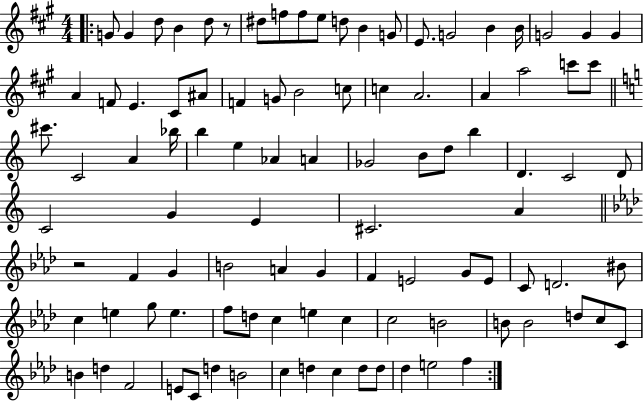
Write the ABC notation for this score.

X:1
T:
M:4/4
L:1/8
K:A
|: =G =G2 d B2 d z | ^d =f =f e =d B2 =G | E3/2 =G4 B2 B/2 | =G4 =G2 =G2 |
A2 =F E3 C ^A | =F2 =G B4 =c | =c2 A6 | A2 a4 =c' =c' ||
K:C
^c'3/2 =C4 A2 _b/2 | b2 e2 _A2 =A2 | _G4 B d b2 | D3 C4 D |
C4 G2 E2 | ^C6 A2 ||
K:Fm
z4 F2 G2 | =B4 =A2 G2 | F2 =E4 G =E | C =D6 ^B |
c2 =e2 g =e3 | f =d c2 =e2 c2 | c4 =B4 | =B =B4 =d c C |
=B2 =d2 F4 | =E C =d2 =B4 | c2 =d2 c2 =d =d | d2 =e4 f2 :|